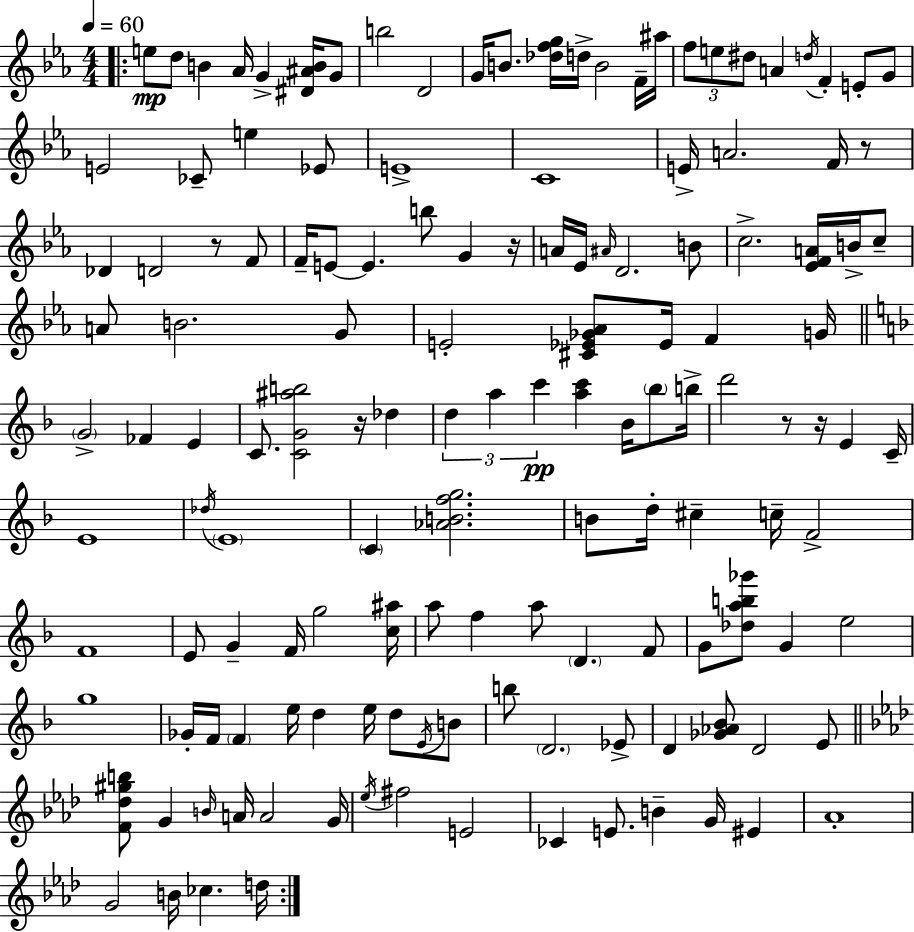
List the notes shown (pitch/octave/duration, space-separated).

E5/e D5/e B4/q Ab4/s G4/q [D#4,A#4,B4]/s G4/e B5/h D4/h G4/s B4/e. [Db5,F5,G5]/s D5/s B4/h F4/s A#5/s 3(F5/e E5/e D#5/e) A4/q {D5/s} F4/q E4/e G4/e E4/h Cb4/e E5/q Eb4/e E4/w C4/w E4/s A4/h. F4/s R/e Db4/q D4/h R/e F4/e F4/s E4/e E4/q. B5/e G4/q R/s A4/s Eb4/s {A#4/s} D4/h. B4/e C5/h. [Eb4,F4,A4]/s B4/s C5/e A4/e B4/h. G4/e E4/h [C#4,Eb4,Gb4,Ab4]/e Eb4/s F4/q G4/s G4/h Fb4/q E4/q C4/e. [C4,G4,A#5,B5]/h R/s Db5/q 3(D5/q A5/q C6/q) [A5,C6]/q Bb4/s Bb5/e B5/s D6/h R/e R/s E4/q C4/s E4/w {Db5/s} E4/w C4/q [Ab4,B4,F5,G5]/h. B4/e D5/s C#5/q C5/s F4/h F4/w E4/e G4/q F4/s G5/h [C5,A#5]/s A5/e F5/q A5/e D4/q. F4/e G4/e [Db5,A5,B5,Gb6]/e G4/q E5/h G5/w Gb4/s F4/s F4/q E5/s D5/q E5/s D5/e {E4/s} B4/e B5/e D4/h. Eb4/e D4/q [Gb4,Ab4,Bb4]/e D4/h E4/e [F4,Db5,G#5,B5]/e G4/q {B4/s} A4/s A4/h G4/s {Eb5/s} F#5/h E4/h Cb4/q E4/e. B4/q G4/s E#4/q Ab4/w G4/h B4/s Cb5/q. D5/s